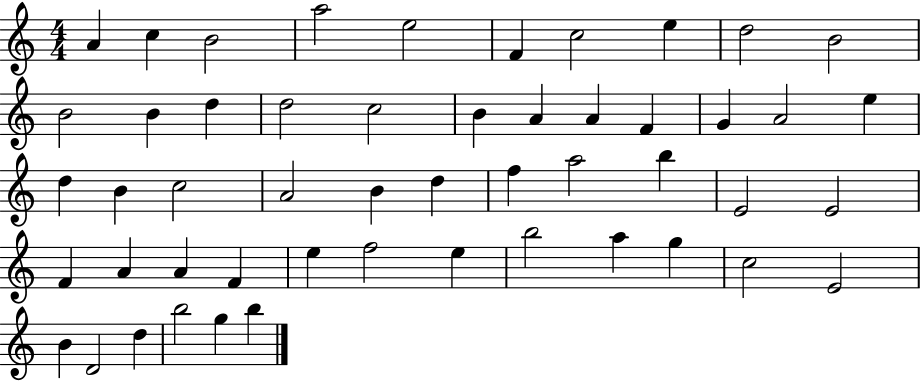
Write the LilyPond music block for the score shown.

{
  \clef treble
  \numericTimeSignature
  \time 4/4
  \key c \major
  a'4 c''4 b'2 | a''2 e''2 | f'4 c''2 e''4 | d''2 b'2 | \break b'2 b'4 d''4 | d''2 c''2 | b'4 a'4 a'4 f'4 | g'4 a'2 e''4 | \break d''4 b'4 c''2 | a'2 b'4 d''4 | f''4 a''2 b''4 | e'2 e'2 | \break f'4 a'4 a'4 f'4 | e''4 f''2 e''4 | b''2 a''4 g''4 | c''2 e'2 | \break b'4 d'2 d''4 | b''2 g''4 b''4 | \bar "|."
}